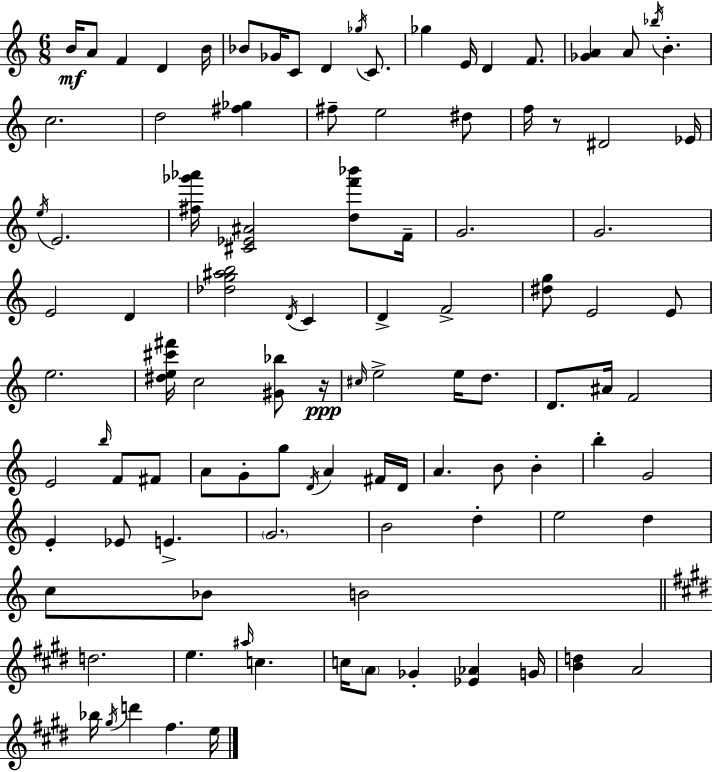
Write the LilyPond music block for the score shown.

{
  \clef treble
  \numericTimeSignature
  \time 6/8
  \key c \major
  b'16\mf a'8 f'4 d'4 b'16 | bes'8 ges'16 c'8 d'4 \acciaccatura { ges''16 } c'8. | ges''4 e'16 d'4 f'8. | <ges' a'>4 a'8 \acciaccatura { bes''16 } b'4.-. | \break c''2. | d''2 <fis'' ges''>4 | fis''8-- e''2 dis''8 | f''16 r8 dis'2 ees'16 | \break \acciaccatura { e''16 } e'2. | <fis'' ges''' aes'''>16 <cis' ees' ais'>2 <d'' f''' bes'''>8 f'16-- | g'2. | g'2. | \break e'2 d'4 | <des'' g'' ais'' b''>2 \acciaccatura { d'16 } c'4 | d'4-> f'2-> | <dis'' g''>8 e'2 e'8 | \break e''2. | <dis'' e'' cis''' fis'''>16 c''2 <gis' bes''>8 r16\ppp | \grace { cis''16 } e''2-> e''16 d''8. | d'8. ais'16 f'2 | \break e'2 \grace { b''16 } f'8 fis'8 | a'8 g'8-. g''8 \acciaccatura { d'16 } a'4 fis'16 d'16 | a'4. b'8 b'4-. | b''4-. g'2 | \break e'4-. ees'8 e'4.-> | \parenthesize g'2. | b'2 d''4-. | e''2 d''4 | \break c''8 bes'8 b'2 | \bar "||" \break \key e \major d''2. | e''4. \grace { ais''16 } c''4. | c''16 \parenthesize a'8 ges'4-. <ees' aes'>4 g'16 | <b' d''>4 a'2 | \break bes''16 \acciaccatura { gis''16 } d'''4 fis''4. e''16 | \bar "|."
}